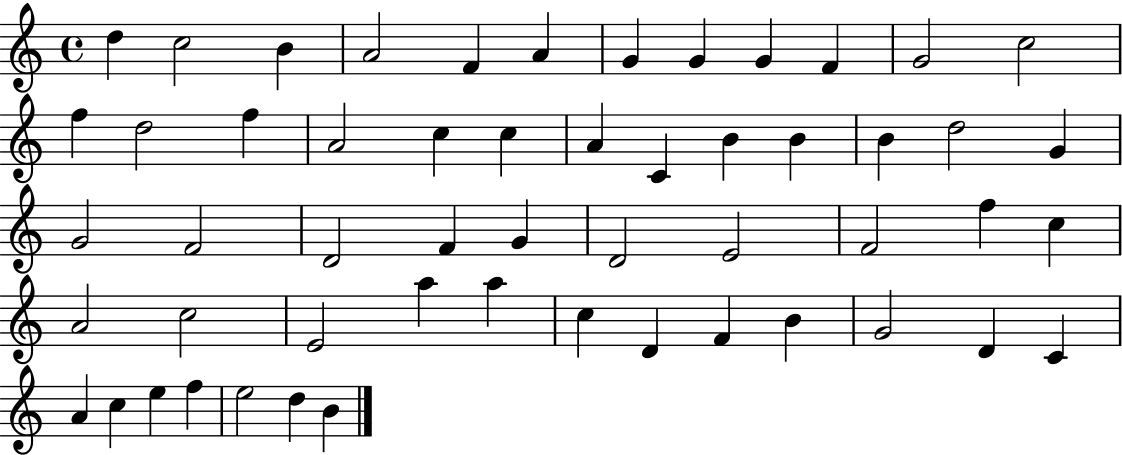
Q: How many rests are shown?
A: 0